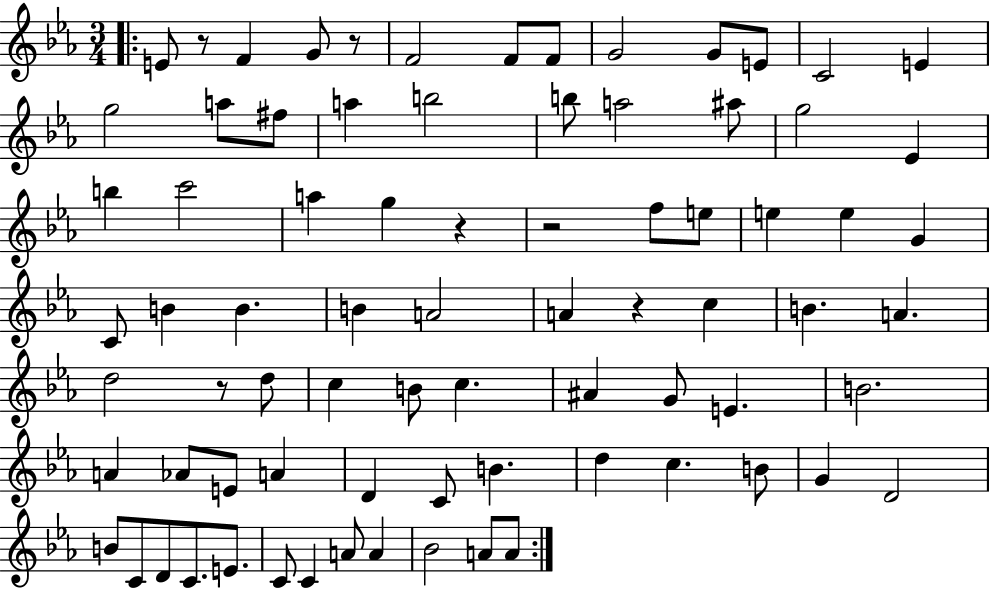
X:1
T:
M:3/4
L:1/8
K:Eb
|: =E z F2 G z | F4 F F | G4 G =E | C4 =E2 |
g4 =a ^f | =a2 =b4 | =b =a4 ^a | g4 E2 |
=b2 c'4 | =a2 g2 z2 | z4 f =e | =e2 =e2 G2 |
C =B2 =B3 | =B2 =A4 | =A2 z2 c2 | =B3 =A3 |
d4 z d | c2 =B c3 | ^A2 G =E3 | =B6 |
=A2 _A =E =A2 | D2 C =B3 | d2 c3 =B | G2 D4 |
=B C D C3/2 =E3/2 | C C2 =A =A2 | B4 =A =A :|